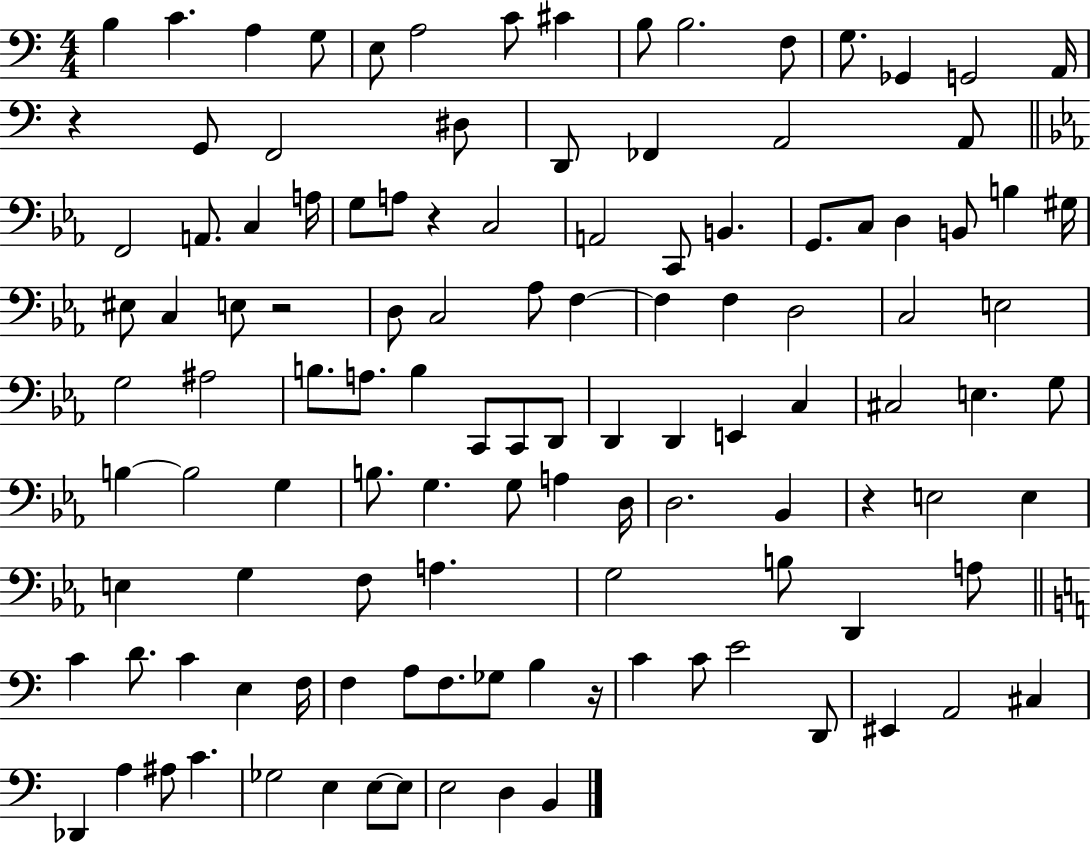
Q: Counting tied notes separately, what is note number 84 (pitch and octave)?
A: D2